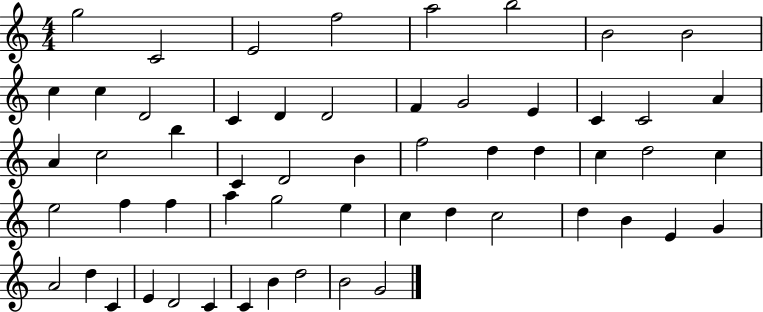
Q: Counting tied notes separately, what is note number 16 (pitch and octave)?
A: G4